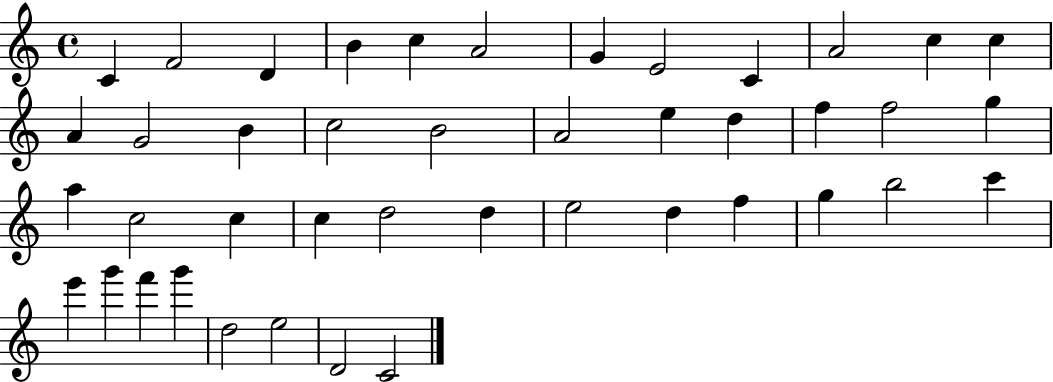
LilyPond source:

{
  \clef treble
  \time 4/4
  \defaultTimeSignature
  \key c \major
  c'4 f'2 d'4 | b'4 c''4 a'2 | g'4 e'2 c'4 | a'2 c''4 c''4 | \break a'4 g'2 b'4 | c''2 b'2 | a'2 e''4 d''4 | f''4 f''2 g''4 | \break a''4 c''2 c''4 | c''4 d''2 d''4 | e''2 d''4 f''4 | g''4 b''2 c'''4 | \break e'''4 g'''4 f'''4 g'''4 | d''2 e''2 | d'2 c'2 | \bar "|."
}